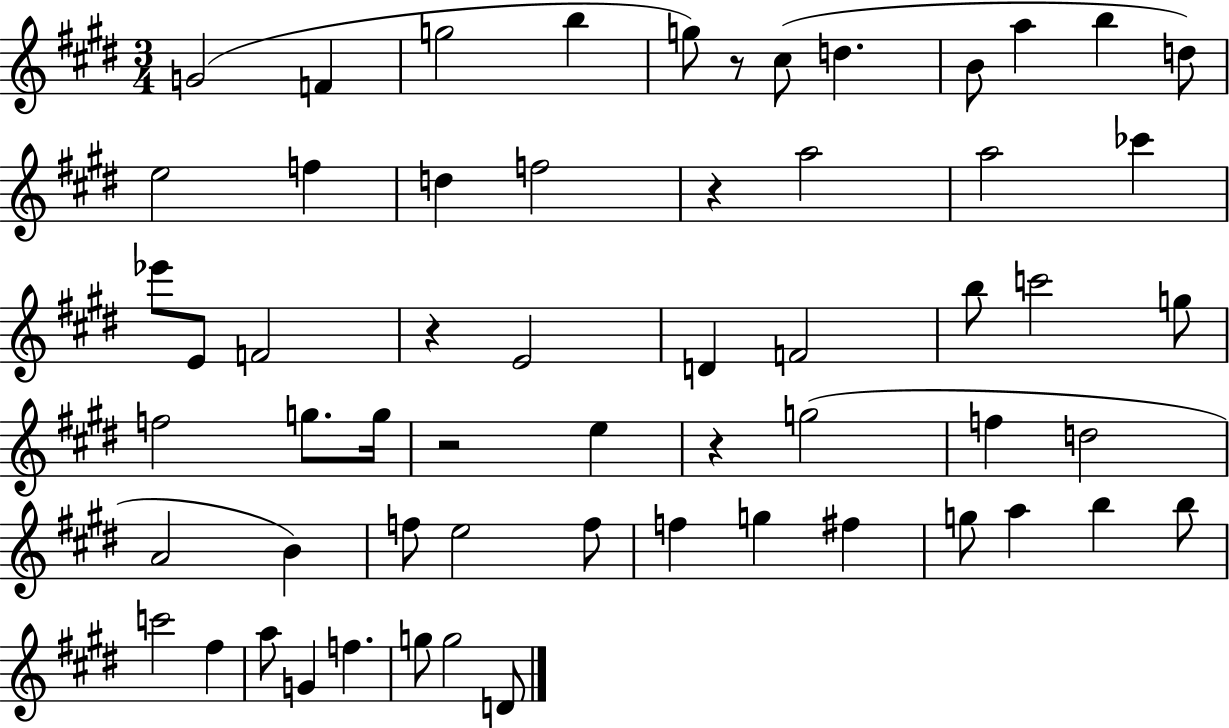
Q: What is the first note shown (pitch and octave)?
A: G4